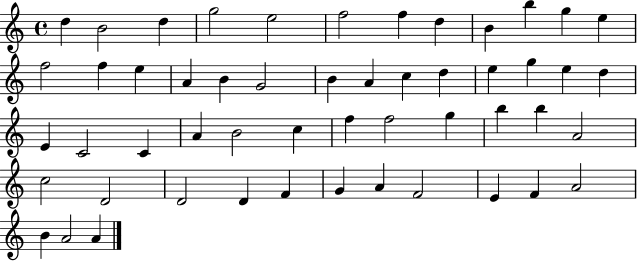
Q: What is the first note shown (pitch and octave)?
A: D5